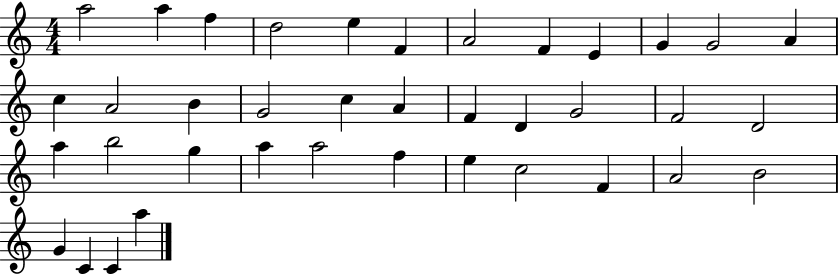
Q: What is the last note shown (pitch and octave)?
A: A5